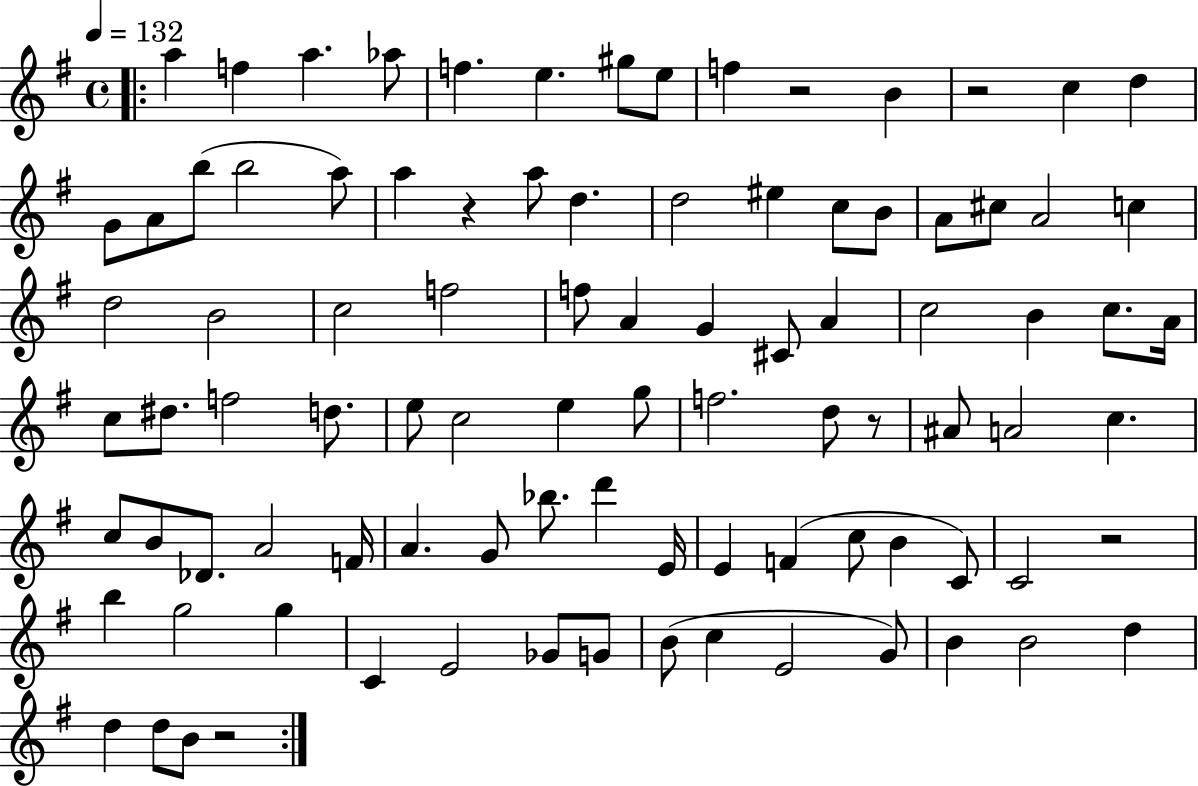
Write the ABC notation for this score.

X:1
T:
M:C
L:1/8
Q:1/4=132
K:G
|: a2 =f2 a3 _a | =f3 e3 ^g e | =f2 z4 B2 | z4 c2 d2 |
G A (b b4 a) | a2 z2 a d3 | d4 ^e2 c B | A ^c A4 =c2 |
d4 B4 | c4 =f4 | =f A2 G2 ^C A2 | c4 B2 c3/2 A/2 |
c ^d3/2 =f4 =d3/2 | e c4 e2 g | =f6 d z | ^A =A4 c3 |
c B _D3/2 A4 =F/2 | A3 G _b3/2 d'2 E/2 | E2 (=F2 c B2 C) | C4 z4 |
b2 g4 g2 | C2 E4 _G =G | (B c2 E4 G) | B2 B4 d2 |
d2 d B z4 :|